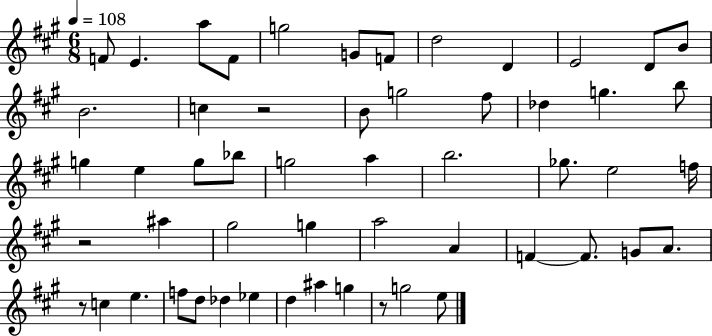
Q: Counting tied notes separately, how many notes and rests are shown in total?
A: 54